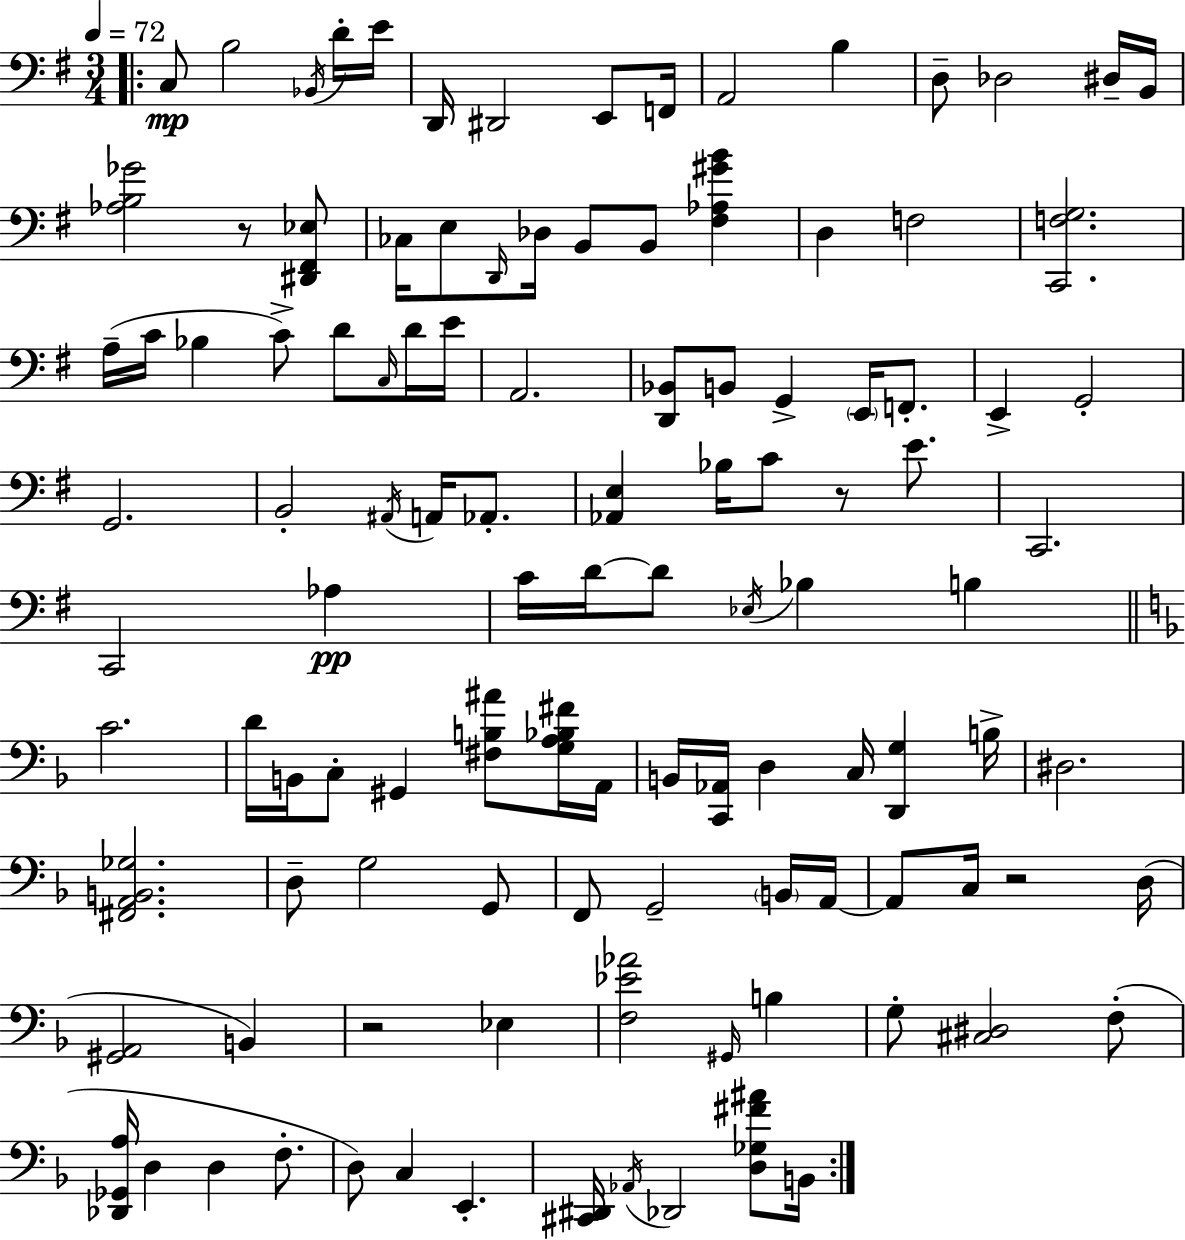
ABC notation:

X:1
T:
M:3/4
L:1/8
Q:1/4=72
K:G clef=bass
|: !mp!C, B,4 {/_B,,/2} .D/2 E/2 | D,,/2 ^D,,4 E,, =F,,/2 | A,,4 B,2 | !tenuto!D, _D,4 !tenuto!^D,/2 B,,/2 |
[_A,B,_G]4 z [^D,,F,,_E,] | _C,/2 E, {D,,/2} _D,/2 B,, B,, [F,_A,^GB]2 | D,2 =F,4 | [C,,=F,G,]6 |
(!tenuto!A,/2 C/2 _B,2 !accent!C) D {C,/2} D/2 E/2 | A,,6 | [D,,_B,,] =B,, !accent!G,,2 E,,/2 .=F,,3/2 | !accent!E,,2 .G,,4 |
G,,6 | .B,,4 {/^A,,/2} =A,,/2 ._A,,3/2 | [_A,,E,]2 _B,/2 C z E3/2 | C,,6 |
C,,4 !pp!_A,2 | C/2 D/2- D {/_E,/2} _B,2 =B,2 ||
K:F clef=bass
C6 | D/2 =B,,/2 .C, ^G,,2 [^F,=B,^A] [=G,=A,_B,^F]/2 =A,,/2 | =B,,/2 [C,,_A,,]/2 D,2 C,/2 [D,,G,]2 !accent!=B,/2 | ^D,6 |
[^F,,A,,=B,,_G,]6 | !tenuto!D, G,4 G,, | F,, !tenuto!G,,4 =B,,/2 A,,/2- | A,, C,/2 z4 (D,/2 |
[^G,,A,,]4 =B,,2) | z4 _E,2 | [F,_E_A]4 {^G,,/2} =B,2 | .G, [^C,^D,]4 (.F, |
[_D,,_G,,A,]/2 =D,2 =D,2 .F,3/2 | D,) C,2 .E,,3 | [^C,,^D,,]/2 {/_A,,/2} _D,,4 [=D,_G,^F^A] =B,,/2 :|